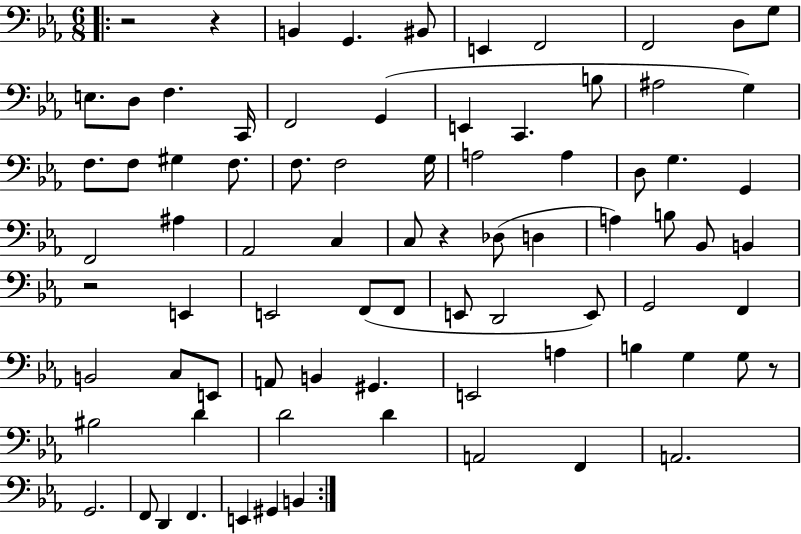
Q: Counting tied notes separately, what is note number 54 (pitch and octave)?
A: E2